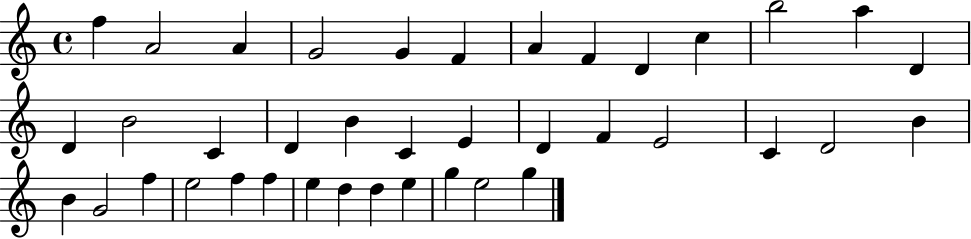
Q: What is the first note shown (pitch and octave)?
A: F5